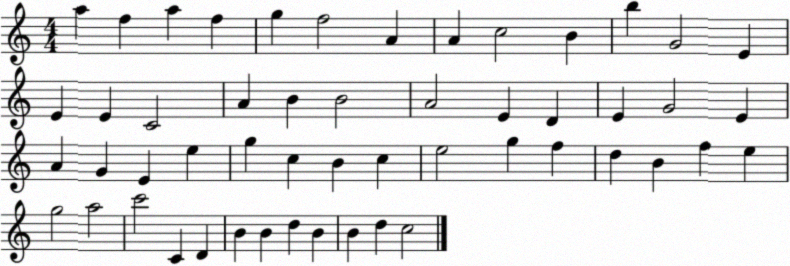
X:1
T:
M:4/4
L:1/8
K:C
a2 f2 a2 f2 | g2 f4 A2 | A2 c4 B2 | b2 G4 E2 |
E2 E2 C4 | A2 B2 B4 | A4 E2 D2 | E2 G4 E2 |
A2 G2 E2 e2 | g2 c2 B2 c2 | e4 g2 f2 | d2 B2 f2 e2 |
g4 a4 | c'4 C2 D2 | B2 B2 d2 B2 | B2 d2 c4 |]